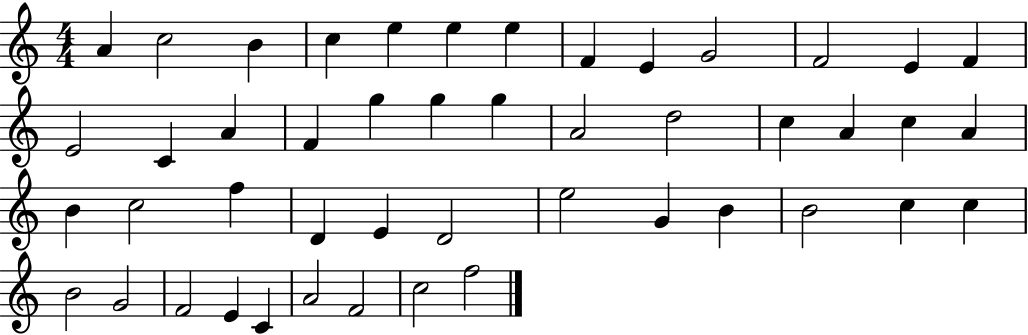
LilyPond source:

{
  \clef treble
  \numericTimeSignature
  \time 4/4
  \key c \major
  a'4 c''2 b'4 | c''4 e''4 e''4 e''4 | f'4 e'4 g'2 | f'2 e'4 f'4 | \break e'2 c'4 a'4 | f'4 g''4 g''4 g''4 | a'2 d''2 | c''4 a'4 c''4 a'4 | \break b'4 c''2 f''4 | d'4 e'4 d'2 | e''2 g'4 b'4 | b'2 c''4 c''4 | \break b'2 g'2 | f'2 e'4 c'4 | a'2 f'2 | c''2 f''2 | \break \bar "|."
}